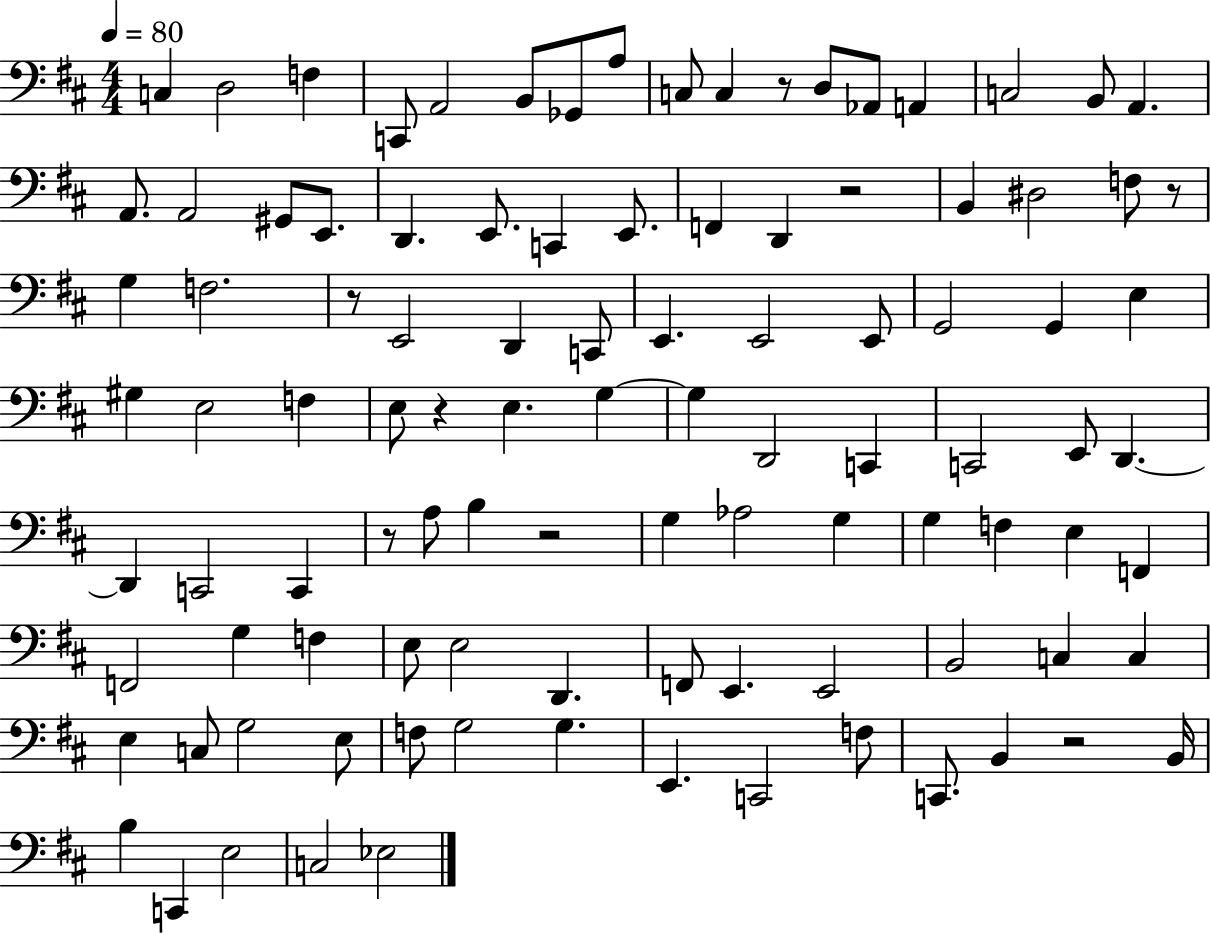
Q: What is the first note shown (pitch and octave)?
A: C3